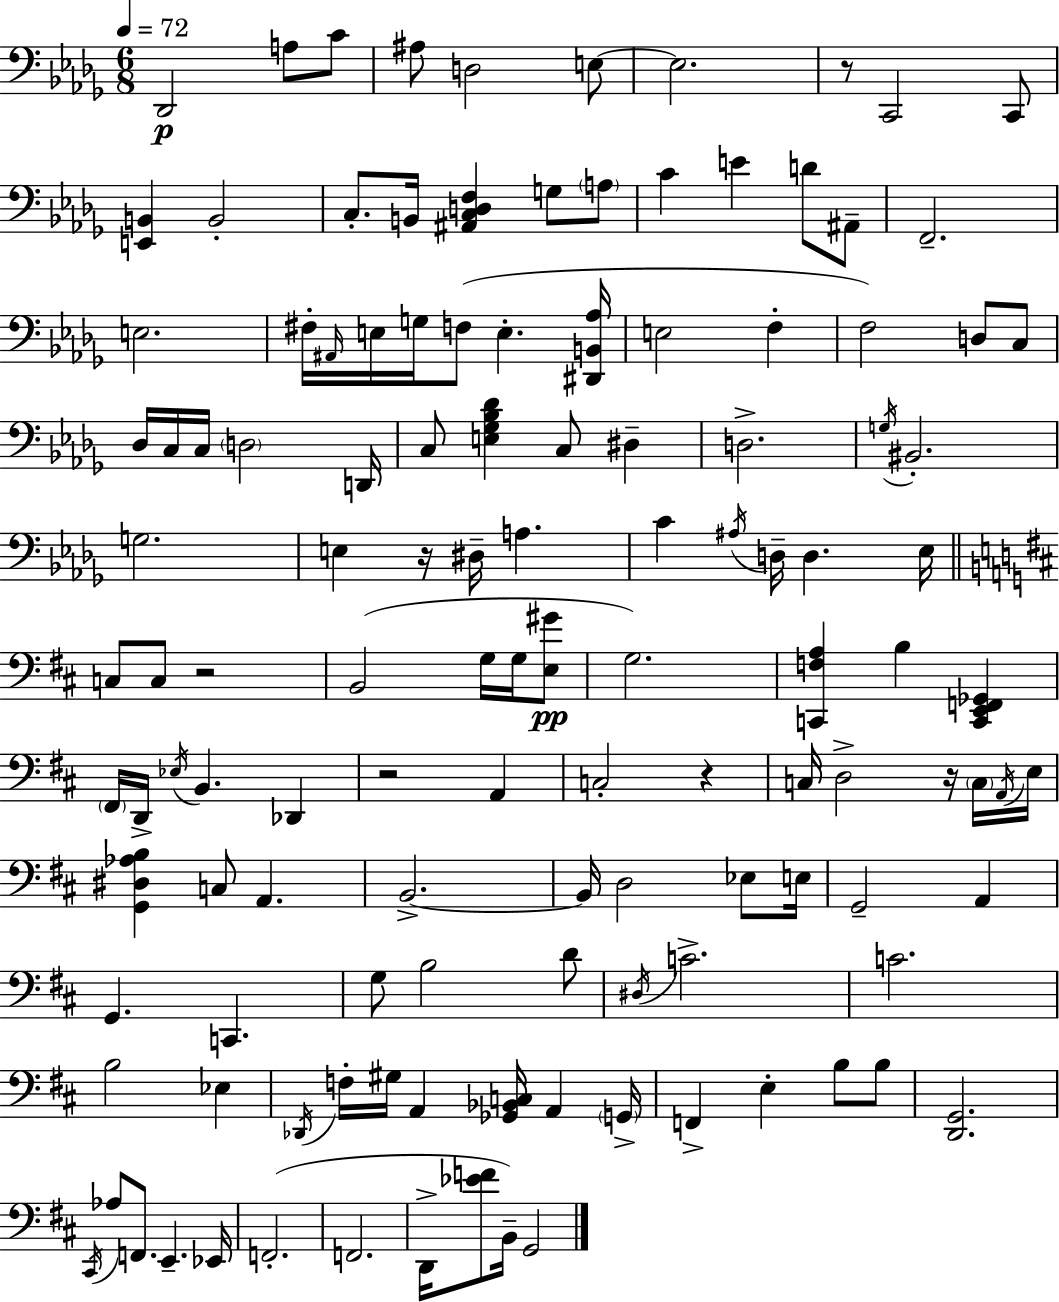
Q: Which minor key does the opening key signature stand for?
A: Bb minor